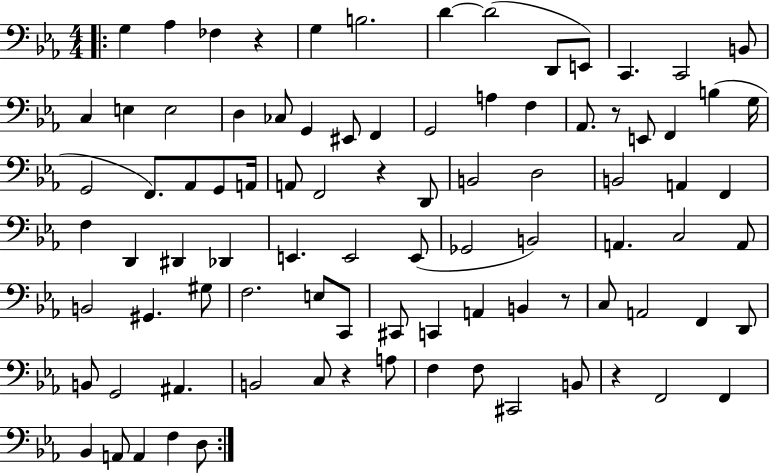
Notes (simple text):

G3/q Ab3/q Fb3/q R/q G3/q B3/h. D4/q D4/h D2/e E2/e C2/q. C2/h B2/e C3/q E3/q E3/h D3/q Cb3/e G2/q E#2/e F2/q G2/h A3/q F3/q Ab2/e. R/e E2/e F2/q B3/q G3/s G2/h F2/e. Ab2/e G2/e A2/s A2/e F2/h R/q D2/e B2/h D3/h B2/h A2/q F2/q F3/q D2/q D#2/q Db2/q E2/q. E2/h E2/e Gb2/h B2/h A2/q. C3/h A2/e B2/h G#2/q. G#3/e F3/h. E3/e C2/e C#2/e C2/q A2/q B2/q R/e C3/e A2/h F2/q D2/e B2/e G2/h A#2/q. B2/h C3/e R/q A3/e F3/q F3/e C#2/h B2/e R/q F2/h F2/q Bb2/q A2/e A2/q F3/q D3/e